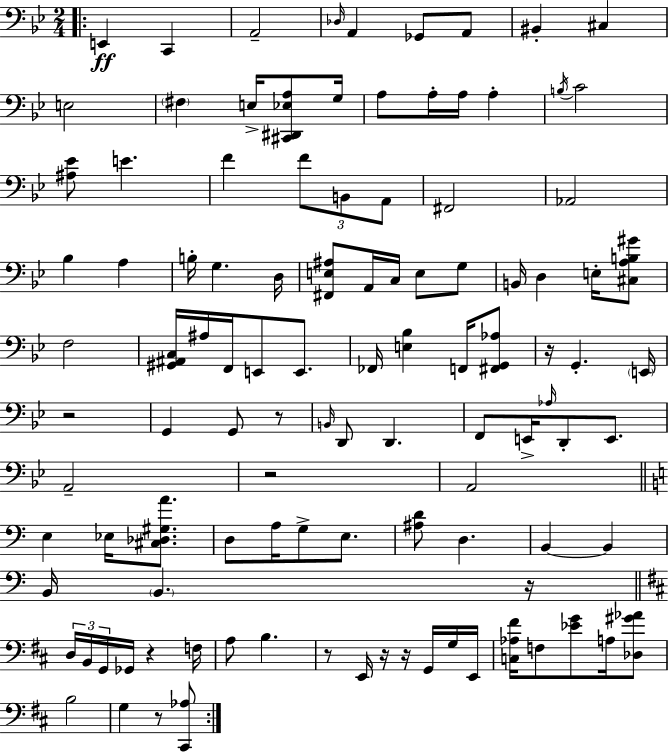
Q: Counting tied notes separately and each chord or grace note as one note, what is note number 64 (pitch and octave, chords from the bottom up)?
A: E2